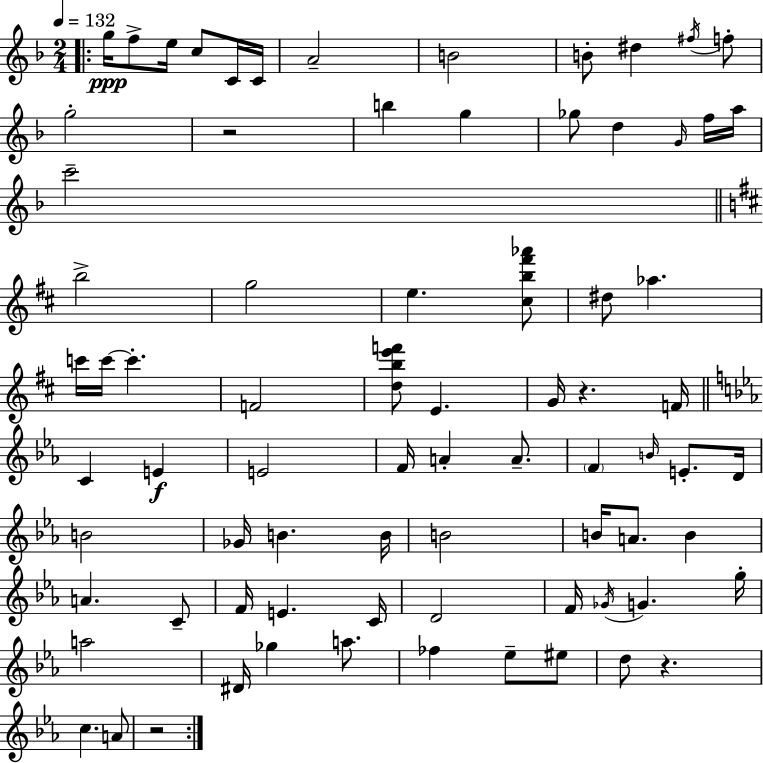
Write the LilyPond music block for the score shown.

{
  \clef treble
  \numericTimeSignature
  \time 2/4
  \key f \major
  \tempo 4 = 132
  \repeat volta 2 { \bar ".|:" g''16\ppp f''8-> e''16 c''8 c'16 c'16 | a'2-- | b'2 | b'8-. dis''4 \acciaccatura { fis''16 } f''8-. | \break g''2-. | r2 | b''4 g''4 | ges''8 d''4 \grace { g'16 } f''16 a''16 | \break c'''2-- | \bar "||" \break \key b \minor b''2-> | g''2 | e''4. <cis'' b'' fis''' aes'''>8 | dis''8 aes''4. | \break c'''16 c'''16~ c'''4.-. | f'2 | <d'' b'' e''' f'''>8 e'4. | g'16 r4. f'16 | \break \bar "||" \break \key ees \major c'4 e'4\f | e'2 | f'16 a'4-. a'8.-- | \parenthesize f'4 \grace { b'16 } e'8.-. d'16 | \break b'2 | ges'16 b'4. b'16 | b'2 | b'16 a'8. b'4 | \break a'4. c'8-- | f'16 e'4. c'16 | d'2 | f'16 \acciaccatura { ges'16 } g'4. g''16-. | \break a''2 | dis'16 ges''4 a''8. | fes''4 ees''8-- eis''8 | d''8 r4. | \break c''4. a'8 | r2 | }
}